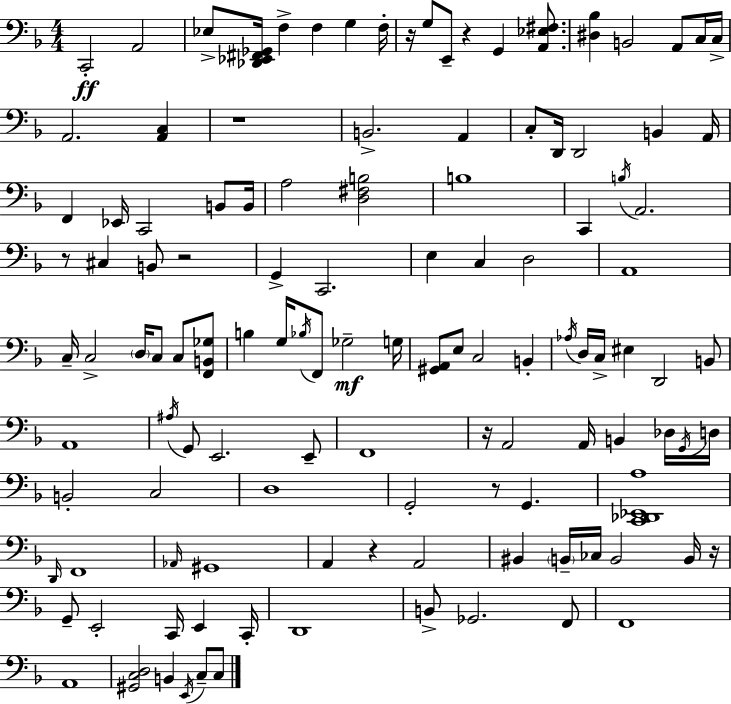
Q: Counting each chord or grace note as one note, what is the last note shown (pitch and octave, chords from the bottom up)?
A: C3